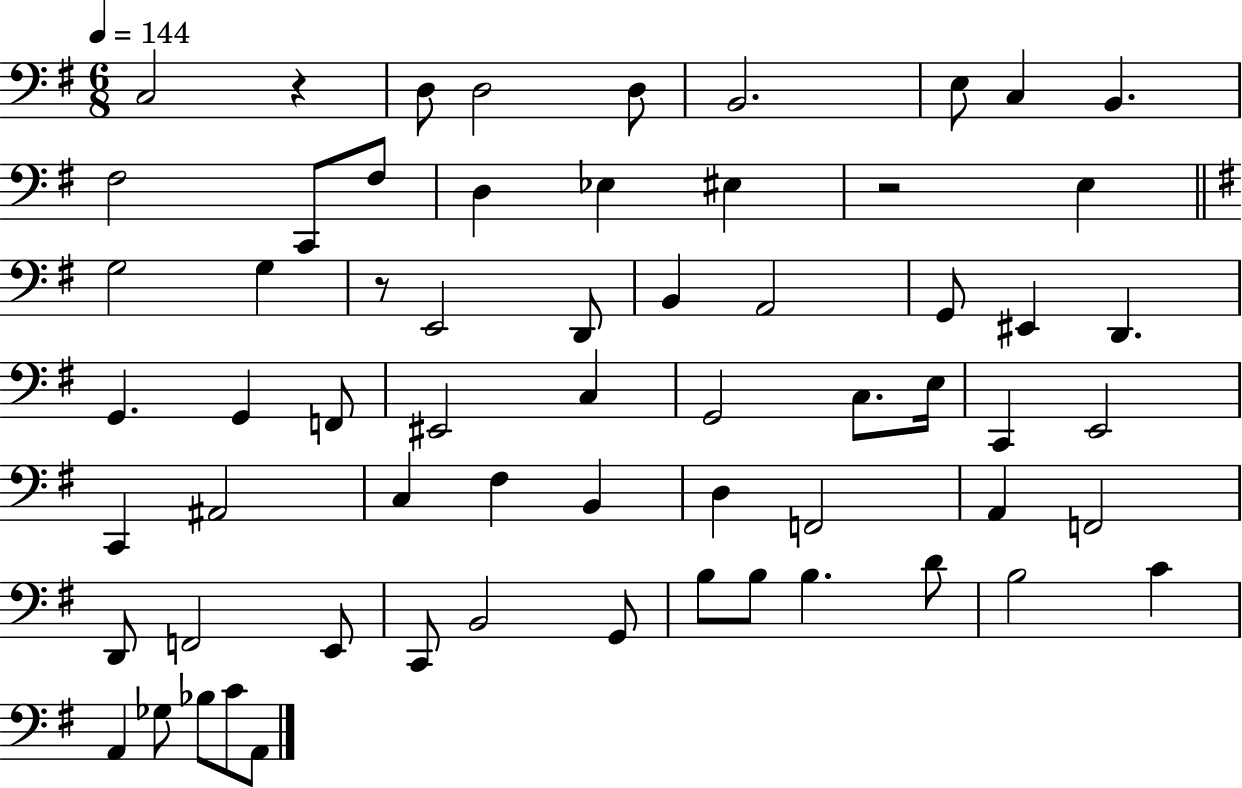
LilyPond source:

{
  \clef bass
  \numericTimeSignature
  \time 6/8
  \key g \major
  \tempo 4 = 144
  c2 r4 | d8 d2 d8 | b,2. | e8 c4 b,4. | \break fis2 c,8 fis8 | d4 ees4 eis4 | r2 e4 | \bar "||" \break \key g \major g2 g4 | r8 e,2 d,8 | b,4 a,2 | g,8 eis,4 d,4. | \break g,4. g,4 f,8 | eis,2 c4 | g,2 c8. e16 | c,4 e,2 | \break c,4 ais,2 | c4 fis4 b,4 | d4 f,2 | a,4 f,2 | \break d,8 f,2 e,8 | c,8 b,2 g,8 | b8 b8 b4. d'8 | b2 c'4 | \break a,4 ges8 bes8 c'8 a,8 | \bar "|."
}